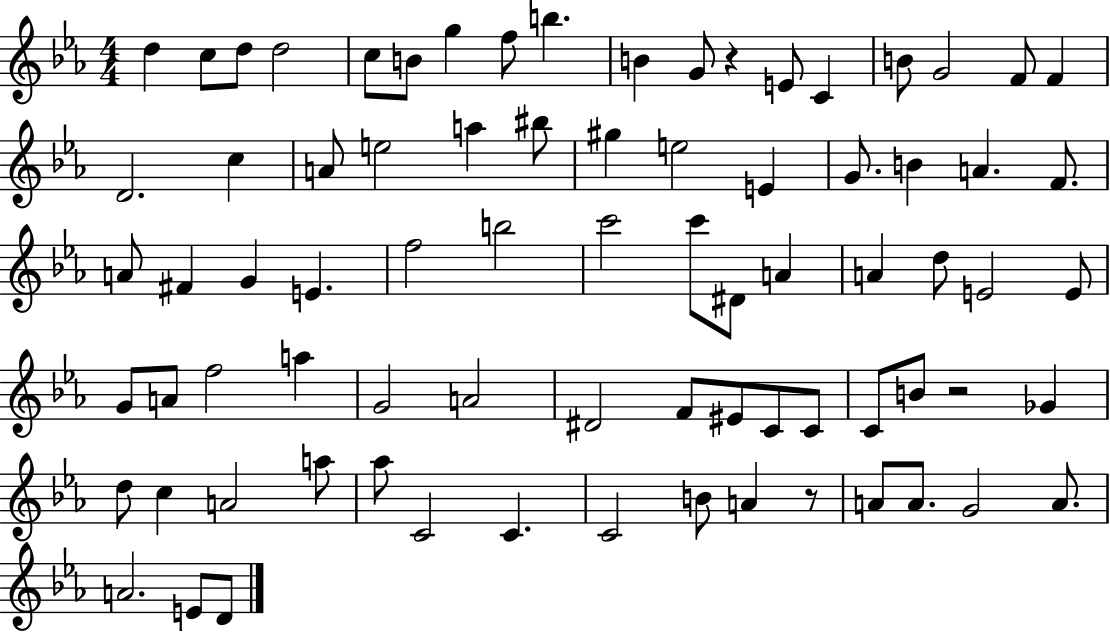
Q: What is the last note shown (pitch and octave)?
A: D4